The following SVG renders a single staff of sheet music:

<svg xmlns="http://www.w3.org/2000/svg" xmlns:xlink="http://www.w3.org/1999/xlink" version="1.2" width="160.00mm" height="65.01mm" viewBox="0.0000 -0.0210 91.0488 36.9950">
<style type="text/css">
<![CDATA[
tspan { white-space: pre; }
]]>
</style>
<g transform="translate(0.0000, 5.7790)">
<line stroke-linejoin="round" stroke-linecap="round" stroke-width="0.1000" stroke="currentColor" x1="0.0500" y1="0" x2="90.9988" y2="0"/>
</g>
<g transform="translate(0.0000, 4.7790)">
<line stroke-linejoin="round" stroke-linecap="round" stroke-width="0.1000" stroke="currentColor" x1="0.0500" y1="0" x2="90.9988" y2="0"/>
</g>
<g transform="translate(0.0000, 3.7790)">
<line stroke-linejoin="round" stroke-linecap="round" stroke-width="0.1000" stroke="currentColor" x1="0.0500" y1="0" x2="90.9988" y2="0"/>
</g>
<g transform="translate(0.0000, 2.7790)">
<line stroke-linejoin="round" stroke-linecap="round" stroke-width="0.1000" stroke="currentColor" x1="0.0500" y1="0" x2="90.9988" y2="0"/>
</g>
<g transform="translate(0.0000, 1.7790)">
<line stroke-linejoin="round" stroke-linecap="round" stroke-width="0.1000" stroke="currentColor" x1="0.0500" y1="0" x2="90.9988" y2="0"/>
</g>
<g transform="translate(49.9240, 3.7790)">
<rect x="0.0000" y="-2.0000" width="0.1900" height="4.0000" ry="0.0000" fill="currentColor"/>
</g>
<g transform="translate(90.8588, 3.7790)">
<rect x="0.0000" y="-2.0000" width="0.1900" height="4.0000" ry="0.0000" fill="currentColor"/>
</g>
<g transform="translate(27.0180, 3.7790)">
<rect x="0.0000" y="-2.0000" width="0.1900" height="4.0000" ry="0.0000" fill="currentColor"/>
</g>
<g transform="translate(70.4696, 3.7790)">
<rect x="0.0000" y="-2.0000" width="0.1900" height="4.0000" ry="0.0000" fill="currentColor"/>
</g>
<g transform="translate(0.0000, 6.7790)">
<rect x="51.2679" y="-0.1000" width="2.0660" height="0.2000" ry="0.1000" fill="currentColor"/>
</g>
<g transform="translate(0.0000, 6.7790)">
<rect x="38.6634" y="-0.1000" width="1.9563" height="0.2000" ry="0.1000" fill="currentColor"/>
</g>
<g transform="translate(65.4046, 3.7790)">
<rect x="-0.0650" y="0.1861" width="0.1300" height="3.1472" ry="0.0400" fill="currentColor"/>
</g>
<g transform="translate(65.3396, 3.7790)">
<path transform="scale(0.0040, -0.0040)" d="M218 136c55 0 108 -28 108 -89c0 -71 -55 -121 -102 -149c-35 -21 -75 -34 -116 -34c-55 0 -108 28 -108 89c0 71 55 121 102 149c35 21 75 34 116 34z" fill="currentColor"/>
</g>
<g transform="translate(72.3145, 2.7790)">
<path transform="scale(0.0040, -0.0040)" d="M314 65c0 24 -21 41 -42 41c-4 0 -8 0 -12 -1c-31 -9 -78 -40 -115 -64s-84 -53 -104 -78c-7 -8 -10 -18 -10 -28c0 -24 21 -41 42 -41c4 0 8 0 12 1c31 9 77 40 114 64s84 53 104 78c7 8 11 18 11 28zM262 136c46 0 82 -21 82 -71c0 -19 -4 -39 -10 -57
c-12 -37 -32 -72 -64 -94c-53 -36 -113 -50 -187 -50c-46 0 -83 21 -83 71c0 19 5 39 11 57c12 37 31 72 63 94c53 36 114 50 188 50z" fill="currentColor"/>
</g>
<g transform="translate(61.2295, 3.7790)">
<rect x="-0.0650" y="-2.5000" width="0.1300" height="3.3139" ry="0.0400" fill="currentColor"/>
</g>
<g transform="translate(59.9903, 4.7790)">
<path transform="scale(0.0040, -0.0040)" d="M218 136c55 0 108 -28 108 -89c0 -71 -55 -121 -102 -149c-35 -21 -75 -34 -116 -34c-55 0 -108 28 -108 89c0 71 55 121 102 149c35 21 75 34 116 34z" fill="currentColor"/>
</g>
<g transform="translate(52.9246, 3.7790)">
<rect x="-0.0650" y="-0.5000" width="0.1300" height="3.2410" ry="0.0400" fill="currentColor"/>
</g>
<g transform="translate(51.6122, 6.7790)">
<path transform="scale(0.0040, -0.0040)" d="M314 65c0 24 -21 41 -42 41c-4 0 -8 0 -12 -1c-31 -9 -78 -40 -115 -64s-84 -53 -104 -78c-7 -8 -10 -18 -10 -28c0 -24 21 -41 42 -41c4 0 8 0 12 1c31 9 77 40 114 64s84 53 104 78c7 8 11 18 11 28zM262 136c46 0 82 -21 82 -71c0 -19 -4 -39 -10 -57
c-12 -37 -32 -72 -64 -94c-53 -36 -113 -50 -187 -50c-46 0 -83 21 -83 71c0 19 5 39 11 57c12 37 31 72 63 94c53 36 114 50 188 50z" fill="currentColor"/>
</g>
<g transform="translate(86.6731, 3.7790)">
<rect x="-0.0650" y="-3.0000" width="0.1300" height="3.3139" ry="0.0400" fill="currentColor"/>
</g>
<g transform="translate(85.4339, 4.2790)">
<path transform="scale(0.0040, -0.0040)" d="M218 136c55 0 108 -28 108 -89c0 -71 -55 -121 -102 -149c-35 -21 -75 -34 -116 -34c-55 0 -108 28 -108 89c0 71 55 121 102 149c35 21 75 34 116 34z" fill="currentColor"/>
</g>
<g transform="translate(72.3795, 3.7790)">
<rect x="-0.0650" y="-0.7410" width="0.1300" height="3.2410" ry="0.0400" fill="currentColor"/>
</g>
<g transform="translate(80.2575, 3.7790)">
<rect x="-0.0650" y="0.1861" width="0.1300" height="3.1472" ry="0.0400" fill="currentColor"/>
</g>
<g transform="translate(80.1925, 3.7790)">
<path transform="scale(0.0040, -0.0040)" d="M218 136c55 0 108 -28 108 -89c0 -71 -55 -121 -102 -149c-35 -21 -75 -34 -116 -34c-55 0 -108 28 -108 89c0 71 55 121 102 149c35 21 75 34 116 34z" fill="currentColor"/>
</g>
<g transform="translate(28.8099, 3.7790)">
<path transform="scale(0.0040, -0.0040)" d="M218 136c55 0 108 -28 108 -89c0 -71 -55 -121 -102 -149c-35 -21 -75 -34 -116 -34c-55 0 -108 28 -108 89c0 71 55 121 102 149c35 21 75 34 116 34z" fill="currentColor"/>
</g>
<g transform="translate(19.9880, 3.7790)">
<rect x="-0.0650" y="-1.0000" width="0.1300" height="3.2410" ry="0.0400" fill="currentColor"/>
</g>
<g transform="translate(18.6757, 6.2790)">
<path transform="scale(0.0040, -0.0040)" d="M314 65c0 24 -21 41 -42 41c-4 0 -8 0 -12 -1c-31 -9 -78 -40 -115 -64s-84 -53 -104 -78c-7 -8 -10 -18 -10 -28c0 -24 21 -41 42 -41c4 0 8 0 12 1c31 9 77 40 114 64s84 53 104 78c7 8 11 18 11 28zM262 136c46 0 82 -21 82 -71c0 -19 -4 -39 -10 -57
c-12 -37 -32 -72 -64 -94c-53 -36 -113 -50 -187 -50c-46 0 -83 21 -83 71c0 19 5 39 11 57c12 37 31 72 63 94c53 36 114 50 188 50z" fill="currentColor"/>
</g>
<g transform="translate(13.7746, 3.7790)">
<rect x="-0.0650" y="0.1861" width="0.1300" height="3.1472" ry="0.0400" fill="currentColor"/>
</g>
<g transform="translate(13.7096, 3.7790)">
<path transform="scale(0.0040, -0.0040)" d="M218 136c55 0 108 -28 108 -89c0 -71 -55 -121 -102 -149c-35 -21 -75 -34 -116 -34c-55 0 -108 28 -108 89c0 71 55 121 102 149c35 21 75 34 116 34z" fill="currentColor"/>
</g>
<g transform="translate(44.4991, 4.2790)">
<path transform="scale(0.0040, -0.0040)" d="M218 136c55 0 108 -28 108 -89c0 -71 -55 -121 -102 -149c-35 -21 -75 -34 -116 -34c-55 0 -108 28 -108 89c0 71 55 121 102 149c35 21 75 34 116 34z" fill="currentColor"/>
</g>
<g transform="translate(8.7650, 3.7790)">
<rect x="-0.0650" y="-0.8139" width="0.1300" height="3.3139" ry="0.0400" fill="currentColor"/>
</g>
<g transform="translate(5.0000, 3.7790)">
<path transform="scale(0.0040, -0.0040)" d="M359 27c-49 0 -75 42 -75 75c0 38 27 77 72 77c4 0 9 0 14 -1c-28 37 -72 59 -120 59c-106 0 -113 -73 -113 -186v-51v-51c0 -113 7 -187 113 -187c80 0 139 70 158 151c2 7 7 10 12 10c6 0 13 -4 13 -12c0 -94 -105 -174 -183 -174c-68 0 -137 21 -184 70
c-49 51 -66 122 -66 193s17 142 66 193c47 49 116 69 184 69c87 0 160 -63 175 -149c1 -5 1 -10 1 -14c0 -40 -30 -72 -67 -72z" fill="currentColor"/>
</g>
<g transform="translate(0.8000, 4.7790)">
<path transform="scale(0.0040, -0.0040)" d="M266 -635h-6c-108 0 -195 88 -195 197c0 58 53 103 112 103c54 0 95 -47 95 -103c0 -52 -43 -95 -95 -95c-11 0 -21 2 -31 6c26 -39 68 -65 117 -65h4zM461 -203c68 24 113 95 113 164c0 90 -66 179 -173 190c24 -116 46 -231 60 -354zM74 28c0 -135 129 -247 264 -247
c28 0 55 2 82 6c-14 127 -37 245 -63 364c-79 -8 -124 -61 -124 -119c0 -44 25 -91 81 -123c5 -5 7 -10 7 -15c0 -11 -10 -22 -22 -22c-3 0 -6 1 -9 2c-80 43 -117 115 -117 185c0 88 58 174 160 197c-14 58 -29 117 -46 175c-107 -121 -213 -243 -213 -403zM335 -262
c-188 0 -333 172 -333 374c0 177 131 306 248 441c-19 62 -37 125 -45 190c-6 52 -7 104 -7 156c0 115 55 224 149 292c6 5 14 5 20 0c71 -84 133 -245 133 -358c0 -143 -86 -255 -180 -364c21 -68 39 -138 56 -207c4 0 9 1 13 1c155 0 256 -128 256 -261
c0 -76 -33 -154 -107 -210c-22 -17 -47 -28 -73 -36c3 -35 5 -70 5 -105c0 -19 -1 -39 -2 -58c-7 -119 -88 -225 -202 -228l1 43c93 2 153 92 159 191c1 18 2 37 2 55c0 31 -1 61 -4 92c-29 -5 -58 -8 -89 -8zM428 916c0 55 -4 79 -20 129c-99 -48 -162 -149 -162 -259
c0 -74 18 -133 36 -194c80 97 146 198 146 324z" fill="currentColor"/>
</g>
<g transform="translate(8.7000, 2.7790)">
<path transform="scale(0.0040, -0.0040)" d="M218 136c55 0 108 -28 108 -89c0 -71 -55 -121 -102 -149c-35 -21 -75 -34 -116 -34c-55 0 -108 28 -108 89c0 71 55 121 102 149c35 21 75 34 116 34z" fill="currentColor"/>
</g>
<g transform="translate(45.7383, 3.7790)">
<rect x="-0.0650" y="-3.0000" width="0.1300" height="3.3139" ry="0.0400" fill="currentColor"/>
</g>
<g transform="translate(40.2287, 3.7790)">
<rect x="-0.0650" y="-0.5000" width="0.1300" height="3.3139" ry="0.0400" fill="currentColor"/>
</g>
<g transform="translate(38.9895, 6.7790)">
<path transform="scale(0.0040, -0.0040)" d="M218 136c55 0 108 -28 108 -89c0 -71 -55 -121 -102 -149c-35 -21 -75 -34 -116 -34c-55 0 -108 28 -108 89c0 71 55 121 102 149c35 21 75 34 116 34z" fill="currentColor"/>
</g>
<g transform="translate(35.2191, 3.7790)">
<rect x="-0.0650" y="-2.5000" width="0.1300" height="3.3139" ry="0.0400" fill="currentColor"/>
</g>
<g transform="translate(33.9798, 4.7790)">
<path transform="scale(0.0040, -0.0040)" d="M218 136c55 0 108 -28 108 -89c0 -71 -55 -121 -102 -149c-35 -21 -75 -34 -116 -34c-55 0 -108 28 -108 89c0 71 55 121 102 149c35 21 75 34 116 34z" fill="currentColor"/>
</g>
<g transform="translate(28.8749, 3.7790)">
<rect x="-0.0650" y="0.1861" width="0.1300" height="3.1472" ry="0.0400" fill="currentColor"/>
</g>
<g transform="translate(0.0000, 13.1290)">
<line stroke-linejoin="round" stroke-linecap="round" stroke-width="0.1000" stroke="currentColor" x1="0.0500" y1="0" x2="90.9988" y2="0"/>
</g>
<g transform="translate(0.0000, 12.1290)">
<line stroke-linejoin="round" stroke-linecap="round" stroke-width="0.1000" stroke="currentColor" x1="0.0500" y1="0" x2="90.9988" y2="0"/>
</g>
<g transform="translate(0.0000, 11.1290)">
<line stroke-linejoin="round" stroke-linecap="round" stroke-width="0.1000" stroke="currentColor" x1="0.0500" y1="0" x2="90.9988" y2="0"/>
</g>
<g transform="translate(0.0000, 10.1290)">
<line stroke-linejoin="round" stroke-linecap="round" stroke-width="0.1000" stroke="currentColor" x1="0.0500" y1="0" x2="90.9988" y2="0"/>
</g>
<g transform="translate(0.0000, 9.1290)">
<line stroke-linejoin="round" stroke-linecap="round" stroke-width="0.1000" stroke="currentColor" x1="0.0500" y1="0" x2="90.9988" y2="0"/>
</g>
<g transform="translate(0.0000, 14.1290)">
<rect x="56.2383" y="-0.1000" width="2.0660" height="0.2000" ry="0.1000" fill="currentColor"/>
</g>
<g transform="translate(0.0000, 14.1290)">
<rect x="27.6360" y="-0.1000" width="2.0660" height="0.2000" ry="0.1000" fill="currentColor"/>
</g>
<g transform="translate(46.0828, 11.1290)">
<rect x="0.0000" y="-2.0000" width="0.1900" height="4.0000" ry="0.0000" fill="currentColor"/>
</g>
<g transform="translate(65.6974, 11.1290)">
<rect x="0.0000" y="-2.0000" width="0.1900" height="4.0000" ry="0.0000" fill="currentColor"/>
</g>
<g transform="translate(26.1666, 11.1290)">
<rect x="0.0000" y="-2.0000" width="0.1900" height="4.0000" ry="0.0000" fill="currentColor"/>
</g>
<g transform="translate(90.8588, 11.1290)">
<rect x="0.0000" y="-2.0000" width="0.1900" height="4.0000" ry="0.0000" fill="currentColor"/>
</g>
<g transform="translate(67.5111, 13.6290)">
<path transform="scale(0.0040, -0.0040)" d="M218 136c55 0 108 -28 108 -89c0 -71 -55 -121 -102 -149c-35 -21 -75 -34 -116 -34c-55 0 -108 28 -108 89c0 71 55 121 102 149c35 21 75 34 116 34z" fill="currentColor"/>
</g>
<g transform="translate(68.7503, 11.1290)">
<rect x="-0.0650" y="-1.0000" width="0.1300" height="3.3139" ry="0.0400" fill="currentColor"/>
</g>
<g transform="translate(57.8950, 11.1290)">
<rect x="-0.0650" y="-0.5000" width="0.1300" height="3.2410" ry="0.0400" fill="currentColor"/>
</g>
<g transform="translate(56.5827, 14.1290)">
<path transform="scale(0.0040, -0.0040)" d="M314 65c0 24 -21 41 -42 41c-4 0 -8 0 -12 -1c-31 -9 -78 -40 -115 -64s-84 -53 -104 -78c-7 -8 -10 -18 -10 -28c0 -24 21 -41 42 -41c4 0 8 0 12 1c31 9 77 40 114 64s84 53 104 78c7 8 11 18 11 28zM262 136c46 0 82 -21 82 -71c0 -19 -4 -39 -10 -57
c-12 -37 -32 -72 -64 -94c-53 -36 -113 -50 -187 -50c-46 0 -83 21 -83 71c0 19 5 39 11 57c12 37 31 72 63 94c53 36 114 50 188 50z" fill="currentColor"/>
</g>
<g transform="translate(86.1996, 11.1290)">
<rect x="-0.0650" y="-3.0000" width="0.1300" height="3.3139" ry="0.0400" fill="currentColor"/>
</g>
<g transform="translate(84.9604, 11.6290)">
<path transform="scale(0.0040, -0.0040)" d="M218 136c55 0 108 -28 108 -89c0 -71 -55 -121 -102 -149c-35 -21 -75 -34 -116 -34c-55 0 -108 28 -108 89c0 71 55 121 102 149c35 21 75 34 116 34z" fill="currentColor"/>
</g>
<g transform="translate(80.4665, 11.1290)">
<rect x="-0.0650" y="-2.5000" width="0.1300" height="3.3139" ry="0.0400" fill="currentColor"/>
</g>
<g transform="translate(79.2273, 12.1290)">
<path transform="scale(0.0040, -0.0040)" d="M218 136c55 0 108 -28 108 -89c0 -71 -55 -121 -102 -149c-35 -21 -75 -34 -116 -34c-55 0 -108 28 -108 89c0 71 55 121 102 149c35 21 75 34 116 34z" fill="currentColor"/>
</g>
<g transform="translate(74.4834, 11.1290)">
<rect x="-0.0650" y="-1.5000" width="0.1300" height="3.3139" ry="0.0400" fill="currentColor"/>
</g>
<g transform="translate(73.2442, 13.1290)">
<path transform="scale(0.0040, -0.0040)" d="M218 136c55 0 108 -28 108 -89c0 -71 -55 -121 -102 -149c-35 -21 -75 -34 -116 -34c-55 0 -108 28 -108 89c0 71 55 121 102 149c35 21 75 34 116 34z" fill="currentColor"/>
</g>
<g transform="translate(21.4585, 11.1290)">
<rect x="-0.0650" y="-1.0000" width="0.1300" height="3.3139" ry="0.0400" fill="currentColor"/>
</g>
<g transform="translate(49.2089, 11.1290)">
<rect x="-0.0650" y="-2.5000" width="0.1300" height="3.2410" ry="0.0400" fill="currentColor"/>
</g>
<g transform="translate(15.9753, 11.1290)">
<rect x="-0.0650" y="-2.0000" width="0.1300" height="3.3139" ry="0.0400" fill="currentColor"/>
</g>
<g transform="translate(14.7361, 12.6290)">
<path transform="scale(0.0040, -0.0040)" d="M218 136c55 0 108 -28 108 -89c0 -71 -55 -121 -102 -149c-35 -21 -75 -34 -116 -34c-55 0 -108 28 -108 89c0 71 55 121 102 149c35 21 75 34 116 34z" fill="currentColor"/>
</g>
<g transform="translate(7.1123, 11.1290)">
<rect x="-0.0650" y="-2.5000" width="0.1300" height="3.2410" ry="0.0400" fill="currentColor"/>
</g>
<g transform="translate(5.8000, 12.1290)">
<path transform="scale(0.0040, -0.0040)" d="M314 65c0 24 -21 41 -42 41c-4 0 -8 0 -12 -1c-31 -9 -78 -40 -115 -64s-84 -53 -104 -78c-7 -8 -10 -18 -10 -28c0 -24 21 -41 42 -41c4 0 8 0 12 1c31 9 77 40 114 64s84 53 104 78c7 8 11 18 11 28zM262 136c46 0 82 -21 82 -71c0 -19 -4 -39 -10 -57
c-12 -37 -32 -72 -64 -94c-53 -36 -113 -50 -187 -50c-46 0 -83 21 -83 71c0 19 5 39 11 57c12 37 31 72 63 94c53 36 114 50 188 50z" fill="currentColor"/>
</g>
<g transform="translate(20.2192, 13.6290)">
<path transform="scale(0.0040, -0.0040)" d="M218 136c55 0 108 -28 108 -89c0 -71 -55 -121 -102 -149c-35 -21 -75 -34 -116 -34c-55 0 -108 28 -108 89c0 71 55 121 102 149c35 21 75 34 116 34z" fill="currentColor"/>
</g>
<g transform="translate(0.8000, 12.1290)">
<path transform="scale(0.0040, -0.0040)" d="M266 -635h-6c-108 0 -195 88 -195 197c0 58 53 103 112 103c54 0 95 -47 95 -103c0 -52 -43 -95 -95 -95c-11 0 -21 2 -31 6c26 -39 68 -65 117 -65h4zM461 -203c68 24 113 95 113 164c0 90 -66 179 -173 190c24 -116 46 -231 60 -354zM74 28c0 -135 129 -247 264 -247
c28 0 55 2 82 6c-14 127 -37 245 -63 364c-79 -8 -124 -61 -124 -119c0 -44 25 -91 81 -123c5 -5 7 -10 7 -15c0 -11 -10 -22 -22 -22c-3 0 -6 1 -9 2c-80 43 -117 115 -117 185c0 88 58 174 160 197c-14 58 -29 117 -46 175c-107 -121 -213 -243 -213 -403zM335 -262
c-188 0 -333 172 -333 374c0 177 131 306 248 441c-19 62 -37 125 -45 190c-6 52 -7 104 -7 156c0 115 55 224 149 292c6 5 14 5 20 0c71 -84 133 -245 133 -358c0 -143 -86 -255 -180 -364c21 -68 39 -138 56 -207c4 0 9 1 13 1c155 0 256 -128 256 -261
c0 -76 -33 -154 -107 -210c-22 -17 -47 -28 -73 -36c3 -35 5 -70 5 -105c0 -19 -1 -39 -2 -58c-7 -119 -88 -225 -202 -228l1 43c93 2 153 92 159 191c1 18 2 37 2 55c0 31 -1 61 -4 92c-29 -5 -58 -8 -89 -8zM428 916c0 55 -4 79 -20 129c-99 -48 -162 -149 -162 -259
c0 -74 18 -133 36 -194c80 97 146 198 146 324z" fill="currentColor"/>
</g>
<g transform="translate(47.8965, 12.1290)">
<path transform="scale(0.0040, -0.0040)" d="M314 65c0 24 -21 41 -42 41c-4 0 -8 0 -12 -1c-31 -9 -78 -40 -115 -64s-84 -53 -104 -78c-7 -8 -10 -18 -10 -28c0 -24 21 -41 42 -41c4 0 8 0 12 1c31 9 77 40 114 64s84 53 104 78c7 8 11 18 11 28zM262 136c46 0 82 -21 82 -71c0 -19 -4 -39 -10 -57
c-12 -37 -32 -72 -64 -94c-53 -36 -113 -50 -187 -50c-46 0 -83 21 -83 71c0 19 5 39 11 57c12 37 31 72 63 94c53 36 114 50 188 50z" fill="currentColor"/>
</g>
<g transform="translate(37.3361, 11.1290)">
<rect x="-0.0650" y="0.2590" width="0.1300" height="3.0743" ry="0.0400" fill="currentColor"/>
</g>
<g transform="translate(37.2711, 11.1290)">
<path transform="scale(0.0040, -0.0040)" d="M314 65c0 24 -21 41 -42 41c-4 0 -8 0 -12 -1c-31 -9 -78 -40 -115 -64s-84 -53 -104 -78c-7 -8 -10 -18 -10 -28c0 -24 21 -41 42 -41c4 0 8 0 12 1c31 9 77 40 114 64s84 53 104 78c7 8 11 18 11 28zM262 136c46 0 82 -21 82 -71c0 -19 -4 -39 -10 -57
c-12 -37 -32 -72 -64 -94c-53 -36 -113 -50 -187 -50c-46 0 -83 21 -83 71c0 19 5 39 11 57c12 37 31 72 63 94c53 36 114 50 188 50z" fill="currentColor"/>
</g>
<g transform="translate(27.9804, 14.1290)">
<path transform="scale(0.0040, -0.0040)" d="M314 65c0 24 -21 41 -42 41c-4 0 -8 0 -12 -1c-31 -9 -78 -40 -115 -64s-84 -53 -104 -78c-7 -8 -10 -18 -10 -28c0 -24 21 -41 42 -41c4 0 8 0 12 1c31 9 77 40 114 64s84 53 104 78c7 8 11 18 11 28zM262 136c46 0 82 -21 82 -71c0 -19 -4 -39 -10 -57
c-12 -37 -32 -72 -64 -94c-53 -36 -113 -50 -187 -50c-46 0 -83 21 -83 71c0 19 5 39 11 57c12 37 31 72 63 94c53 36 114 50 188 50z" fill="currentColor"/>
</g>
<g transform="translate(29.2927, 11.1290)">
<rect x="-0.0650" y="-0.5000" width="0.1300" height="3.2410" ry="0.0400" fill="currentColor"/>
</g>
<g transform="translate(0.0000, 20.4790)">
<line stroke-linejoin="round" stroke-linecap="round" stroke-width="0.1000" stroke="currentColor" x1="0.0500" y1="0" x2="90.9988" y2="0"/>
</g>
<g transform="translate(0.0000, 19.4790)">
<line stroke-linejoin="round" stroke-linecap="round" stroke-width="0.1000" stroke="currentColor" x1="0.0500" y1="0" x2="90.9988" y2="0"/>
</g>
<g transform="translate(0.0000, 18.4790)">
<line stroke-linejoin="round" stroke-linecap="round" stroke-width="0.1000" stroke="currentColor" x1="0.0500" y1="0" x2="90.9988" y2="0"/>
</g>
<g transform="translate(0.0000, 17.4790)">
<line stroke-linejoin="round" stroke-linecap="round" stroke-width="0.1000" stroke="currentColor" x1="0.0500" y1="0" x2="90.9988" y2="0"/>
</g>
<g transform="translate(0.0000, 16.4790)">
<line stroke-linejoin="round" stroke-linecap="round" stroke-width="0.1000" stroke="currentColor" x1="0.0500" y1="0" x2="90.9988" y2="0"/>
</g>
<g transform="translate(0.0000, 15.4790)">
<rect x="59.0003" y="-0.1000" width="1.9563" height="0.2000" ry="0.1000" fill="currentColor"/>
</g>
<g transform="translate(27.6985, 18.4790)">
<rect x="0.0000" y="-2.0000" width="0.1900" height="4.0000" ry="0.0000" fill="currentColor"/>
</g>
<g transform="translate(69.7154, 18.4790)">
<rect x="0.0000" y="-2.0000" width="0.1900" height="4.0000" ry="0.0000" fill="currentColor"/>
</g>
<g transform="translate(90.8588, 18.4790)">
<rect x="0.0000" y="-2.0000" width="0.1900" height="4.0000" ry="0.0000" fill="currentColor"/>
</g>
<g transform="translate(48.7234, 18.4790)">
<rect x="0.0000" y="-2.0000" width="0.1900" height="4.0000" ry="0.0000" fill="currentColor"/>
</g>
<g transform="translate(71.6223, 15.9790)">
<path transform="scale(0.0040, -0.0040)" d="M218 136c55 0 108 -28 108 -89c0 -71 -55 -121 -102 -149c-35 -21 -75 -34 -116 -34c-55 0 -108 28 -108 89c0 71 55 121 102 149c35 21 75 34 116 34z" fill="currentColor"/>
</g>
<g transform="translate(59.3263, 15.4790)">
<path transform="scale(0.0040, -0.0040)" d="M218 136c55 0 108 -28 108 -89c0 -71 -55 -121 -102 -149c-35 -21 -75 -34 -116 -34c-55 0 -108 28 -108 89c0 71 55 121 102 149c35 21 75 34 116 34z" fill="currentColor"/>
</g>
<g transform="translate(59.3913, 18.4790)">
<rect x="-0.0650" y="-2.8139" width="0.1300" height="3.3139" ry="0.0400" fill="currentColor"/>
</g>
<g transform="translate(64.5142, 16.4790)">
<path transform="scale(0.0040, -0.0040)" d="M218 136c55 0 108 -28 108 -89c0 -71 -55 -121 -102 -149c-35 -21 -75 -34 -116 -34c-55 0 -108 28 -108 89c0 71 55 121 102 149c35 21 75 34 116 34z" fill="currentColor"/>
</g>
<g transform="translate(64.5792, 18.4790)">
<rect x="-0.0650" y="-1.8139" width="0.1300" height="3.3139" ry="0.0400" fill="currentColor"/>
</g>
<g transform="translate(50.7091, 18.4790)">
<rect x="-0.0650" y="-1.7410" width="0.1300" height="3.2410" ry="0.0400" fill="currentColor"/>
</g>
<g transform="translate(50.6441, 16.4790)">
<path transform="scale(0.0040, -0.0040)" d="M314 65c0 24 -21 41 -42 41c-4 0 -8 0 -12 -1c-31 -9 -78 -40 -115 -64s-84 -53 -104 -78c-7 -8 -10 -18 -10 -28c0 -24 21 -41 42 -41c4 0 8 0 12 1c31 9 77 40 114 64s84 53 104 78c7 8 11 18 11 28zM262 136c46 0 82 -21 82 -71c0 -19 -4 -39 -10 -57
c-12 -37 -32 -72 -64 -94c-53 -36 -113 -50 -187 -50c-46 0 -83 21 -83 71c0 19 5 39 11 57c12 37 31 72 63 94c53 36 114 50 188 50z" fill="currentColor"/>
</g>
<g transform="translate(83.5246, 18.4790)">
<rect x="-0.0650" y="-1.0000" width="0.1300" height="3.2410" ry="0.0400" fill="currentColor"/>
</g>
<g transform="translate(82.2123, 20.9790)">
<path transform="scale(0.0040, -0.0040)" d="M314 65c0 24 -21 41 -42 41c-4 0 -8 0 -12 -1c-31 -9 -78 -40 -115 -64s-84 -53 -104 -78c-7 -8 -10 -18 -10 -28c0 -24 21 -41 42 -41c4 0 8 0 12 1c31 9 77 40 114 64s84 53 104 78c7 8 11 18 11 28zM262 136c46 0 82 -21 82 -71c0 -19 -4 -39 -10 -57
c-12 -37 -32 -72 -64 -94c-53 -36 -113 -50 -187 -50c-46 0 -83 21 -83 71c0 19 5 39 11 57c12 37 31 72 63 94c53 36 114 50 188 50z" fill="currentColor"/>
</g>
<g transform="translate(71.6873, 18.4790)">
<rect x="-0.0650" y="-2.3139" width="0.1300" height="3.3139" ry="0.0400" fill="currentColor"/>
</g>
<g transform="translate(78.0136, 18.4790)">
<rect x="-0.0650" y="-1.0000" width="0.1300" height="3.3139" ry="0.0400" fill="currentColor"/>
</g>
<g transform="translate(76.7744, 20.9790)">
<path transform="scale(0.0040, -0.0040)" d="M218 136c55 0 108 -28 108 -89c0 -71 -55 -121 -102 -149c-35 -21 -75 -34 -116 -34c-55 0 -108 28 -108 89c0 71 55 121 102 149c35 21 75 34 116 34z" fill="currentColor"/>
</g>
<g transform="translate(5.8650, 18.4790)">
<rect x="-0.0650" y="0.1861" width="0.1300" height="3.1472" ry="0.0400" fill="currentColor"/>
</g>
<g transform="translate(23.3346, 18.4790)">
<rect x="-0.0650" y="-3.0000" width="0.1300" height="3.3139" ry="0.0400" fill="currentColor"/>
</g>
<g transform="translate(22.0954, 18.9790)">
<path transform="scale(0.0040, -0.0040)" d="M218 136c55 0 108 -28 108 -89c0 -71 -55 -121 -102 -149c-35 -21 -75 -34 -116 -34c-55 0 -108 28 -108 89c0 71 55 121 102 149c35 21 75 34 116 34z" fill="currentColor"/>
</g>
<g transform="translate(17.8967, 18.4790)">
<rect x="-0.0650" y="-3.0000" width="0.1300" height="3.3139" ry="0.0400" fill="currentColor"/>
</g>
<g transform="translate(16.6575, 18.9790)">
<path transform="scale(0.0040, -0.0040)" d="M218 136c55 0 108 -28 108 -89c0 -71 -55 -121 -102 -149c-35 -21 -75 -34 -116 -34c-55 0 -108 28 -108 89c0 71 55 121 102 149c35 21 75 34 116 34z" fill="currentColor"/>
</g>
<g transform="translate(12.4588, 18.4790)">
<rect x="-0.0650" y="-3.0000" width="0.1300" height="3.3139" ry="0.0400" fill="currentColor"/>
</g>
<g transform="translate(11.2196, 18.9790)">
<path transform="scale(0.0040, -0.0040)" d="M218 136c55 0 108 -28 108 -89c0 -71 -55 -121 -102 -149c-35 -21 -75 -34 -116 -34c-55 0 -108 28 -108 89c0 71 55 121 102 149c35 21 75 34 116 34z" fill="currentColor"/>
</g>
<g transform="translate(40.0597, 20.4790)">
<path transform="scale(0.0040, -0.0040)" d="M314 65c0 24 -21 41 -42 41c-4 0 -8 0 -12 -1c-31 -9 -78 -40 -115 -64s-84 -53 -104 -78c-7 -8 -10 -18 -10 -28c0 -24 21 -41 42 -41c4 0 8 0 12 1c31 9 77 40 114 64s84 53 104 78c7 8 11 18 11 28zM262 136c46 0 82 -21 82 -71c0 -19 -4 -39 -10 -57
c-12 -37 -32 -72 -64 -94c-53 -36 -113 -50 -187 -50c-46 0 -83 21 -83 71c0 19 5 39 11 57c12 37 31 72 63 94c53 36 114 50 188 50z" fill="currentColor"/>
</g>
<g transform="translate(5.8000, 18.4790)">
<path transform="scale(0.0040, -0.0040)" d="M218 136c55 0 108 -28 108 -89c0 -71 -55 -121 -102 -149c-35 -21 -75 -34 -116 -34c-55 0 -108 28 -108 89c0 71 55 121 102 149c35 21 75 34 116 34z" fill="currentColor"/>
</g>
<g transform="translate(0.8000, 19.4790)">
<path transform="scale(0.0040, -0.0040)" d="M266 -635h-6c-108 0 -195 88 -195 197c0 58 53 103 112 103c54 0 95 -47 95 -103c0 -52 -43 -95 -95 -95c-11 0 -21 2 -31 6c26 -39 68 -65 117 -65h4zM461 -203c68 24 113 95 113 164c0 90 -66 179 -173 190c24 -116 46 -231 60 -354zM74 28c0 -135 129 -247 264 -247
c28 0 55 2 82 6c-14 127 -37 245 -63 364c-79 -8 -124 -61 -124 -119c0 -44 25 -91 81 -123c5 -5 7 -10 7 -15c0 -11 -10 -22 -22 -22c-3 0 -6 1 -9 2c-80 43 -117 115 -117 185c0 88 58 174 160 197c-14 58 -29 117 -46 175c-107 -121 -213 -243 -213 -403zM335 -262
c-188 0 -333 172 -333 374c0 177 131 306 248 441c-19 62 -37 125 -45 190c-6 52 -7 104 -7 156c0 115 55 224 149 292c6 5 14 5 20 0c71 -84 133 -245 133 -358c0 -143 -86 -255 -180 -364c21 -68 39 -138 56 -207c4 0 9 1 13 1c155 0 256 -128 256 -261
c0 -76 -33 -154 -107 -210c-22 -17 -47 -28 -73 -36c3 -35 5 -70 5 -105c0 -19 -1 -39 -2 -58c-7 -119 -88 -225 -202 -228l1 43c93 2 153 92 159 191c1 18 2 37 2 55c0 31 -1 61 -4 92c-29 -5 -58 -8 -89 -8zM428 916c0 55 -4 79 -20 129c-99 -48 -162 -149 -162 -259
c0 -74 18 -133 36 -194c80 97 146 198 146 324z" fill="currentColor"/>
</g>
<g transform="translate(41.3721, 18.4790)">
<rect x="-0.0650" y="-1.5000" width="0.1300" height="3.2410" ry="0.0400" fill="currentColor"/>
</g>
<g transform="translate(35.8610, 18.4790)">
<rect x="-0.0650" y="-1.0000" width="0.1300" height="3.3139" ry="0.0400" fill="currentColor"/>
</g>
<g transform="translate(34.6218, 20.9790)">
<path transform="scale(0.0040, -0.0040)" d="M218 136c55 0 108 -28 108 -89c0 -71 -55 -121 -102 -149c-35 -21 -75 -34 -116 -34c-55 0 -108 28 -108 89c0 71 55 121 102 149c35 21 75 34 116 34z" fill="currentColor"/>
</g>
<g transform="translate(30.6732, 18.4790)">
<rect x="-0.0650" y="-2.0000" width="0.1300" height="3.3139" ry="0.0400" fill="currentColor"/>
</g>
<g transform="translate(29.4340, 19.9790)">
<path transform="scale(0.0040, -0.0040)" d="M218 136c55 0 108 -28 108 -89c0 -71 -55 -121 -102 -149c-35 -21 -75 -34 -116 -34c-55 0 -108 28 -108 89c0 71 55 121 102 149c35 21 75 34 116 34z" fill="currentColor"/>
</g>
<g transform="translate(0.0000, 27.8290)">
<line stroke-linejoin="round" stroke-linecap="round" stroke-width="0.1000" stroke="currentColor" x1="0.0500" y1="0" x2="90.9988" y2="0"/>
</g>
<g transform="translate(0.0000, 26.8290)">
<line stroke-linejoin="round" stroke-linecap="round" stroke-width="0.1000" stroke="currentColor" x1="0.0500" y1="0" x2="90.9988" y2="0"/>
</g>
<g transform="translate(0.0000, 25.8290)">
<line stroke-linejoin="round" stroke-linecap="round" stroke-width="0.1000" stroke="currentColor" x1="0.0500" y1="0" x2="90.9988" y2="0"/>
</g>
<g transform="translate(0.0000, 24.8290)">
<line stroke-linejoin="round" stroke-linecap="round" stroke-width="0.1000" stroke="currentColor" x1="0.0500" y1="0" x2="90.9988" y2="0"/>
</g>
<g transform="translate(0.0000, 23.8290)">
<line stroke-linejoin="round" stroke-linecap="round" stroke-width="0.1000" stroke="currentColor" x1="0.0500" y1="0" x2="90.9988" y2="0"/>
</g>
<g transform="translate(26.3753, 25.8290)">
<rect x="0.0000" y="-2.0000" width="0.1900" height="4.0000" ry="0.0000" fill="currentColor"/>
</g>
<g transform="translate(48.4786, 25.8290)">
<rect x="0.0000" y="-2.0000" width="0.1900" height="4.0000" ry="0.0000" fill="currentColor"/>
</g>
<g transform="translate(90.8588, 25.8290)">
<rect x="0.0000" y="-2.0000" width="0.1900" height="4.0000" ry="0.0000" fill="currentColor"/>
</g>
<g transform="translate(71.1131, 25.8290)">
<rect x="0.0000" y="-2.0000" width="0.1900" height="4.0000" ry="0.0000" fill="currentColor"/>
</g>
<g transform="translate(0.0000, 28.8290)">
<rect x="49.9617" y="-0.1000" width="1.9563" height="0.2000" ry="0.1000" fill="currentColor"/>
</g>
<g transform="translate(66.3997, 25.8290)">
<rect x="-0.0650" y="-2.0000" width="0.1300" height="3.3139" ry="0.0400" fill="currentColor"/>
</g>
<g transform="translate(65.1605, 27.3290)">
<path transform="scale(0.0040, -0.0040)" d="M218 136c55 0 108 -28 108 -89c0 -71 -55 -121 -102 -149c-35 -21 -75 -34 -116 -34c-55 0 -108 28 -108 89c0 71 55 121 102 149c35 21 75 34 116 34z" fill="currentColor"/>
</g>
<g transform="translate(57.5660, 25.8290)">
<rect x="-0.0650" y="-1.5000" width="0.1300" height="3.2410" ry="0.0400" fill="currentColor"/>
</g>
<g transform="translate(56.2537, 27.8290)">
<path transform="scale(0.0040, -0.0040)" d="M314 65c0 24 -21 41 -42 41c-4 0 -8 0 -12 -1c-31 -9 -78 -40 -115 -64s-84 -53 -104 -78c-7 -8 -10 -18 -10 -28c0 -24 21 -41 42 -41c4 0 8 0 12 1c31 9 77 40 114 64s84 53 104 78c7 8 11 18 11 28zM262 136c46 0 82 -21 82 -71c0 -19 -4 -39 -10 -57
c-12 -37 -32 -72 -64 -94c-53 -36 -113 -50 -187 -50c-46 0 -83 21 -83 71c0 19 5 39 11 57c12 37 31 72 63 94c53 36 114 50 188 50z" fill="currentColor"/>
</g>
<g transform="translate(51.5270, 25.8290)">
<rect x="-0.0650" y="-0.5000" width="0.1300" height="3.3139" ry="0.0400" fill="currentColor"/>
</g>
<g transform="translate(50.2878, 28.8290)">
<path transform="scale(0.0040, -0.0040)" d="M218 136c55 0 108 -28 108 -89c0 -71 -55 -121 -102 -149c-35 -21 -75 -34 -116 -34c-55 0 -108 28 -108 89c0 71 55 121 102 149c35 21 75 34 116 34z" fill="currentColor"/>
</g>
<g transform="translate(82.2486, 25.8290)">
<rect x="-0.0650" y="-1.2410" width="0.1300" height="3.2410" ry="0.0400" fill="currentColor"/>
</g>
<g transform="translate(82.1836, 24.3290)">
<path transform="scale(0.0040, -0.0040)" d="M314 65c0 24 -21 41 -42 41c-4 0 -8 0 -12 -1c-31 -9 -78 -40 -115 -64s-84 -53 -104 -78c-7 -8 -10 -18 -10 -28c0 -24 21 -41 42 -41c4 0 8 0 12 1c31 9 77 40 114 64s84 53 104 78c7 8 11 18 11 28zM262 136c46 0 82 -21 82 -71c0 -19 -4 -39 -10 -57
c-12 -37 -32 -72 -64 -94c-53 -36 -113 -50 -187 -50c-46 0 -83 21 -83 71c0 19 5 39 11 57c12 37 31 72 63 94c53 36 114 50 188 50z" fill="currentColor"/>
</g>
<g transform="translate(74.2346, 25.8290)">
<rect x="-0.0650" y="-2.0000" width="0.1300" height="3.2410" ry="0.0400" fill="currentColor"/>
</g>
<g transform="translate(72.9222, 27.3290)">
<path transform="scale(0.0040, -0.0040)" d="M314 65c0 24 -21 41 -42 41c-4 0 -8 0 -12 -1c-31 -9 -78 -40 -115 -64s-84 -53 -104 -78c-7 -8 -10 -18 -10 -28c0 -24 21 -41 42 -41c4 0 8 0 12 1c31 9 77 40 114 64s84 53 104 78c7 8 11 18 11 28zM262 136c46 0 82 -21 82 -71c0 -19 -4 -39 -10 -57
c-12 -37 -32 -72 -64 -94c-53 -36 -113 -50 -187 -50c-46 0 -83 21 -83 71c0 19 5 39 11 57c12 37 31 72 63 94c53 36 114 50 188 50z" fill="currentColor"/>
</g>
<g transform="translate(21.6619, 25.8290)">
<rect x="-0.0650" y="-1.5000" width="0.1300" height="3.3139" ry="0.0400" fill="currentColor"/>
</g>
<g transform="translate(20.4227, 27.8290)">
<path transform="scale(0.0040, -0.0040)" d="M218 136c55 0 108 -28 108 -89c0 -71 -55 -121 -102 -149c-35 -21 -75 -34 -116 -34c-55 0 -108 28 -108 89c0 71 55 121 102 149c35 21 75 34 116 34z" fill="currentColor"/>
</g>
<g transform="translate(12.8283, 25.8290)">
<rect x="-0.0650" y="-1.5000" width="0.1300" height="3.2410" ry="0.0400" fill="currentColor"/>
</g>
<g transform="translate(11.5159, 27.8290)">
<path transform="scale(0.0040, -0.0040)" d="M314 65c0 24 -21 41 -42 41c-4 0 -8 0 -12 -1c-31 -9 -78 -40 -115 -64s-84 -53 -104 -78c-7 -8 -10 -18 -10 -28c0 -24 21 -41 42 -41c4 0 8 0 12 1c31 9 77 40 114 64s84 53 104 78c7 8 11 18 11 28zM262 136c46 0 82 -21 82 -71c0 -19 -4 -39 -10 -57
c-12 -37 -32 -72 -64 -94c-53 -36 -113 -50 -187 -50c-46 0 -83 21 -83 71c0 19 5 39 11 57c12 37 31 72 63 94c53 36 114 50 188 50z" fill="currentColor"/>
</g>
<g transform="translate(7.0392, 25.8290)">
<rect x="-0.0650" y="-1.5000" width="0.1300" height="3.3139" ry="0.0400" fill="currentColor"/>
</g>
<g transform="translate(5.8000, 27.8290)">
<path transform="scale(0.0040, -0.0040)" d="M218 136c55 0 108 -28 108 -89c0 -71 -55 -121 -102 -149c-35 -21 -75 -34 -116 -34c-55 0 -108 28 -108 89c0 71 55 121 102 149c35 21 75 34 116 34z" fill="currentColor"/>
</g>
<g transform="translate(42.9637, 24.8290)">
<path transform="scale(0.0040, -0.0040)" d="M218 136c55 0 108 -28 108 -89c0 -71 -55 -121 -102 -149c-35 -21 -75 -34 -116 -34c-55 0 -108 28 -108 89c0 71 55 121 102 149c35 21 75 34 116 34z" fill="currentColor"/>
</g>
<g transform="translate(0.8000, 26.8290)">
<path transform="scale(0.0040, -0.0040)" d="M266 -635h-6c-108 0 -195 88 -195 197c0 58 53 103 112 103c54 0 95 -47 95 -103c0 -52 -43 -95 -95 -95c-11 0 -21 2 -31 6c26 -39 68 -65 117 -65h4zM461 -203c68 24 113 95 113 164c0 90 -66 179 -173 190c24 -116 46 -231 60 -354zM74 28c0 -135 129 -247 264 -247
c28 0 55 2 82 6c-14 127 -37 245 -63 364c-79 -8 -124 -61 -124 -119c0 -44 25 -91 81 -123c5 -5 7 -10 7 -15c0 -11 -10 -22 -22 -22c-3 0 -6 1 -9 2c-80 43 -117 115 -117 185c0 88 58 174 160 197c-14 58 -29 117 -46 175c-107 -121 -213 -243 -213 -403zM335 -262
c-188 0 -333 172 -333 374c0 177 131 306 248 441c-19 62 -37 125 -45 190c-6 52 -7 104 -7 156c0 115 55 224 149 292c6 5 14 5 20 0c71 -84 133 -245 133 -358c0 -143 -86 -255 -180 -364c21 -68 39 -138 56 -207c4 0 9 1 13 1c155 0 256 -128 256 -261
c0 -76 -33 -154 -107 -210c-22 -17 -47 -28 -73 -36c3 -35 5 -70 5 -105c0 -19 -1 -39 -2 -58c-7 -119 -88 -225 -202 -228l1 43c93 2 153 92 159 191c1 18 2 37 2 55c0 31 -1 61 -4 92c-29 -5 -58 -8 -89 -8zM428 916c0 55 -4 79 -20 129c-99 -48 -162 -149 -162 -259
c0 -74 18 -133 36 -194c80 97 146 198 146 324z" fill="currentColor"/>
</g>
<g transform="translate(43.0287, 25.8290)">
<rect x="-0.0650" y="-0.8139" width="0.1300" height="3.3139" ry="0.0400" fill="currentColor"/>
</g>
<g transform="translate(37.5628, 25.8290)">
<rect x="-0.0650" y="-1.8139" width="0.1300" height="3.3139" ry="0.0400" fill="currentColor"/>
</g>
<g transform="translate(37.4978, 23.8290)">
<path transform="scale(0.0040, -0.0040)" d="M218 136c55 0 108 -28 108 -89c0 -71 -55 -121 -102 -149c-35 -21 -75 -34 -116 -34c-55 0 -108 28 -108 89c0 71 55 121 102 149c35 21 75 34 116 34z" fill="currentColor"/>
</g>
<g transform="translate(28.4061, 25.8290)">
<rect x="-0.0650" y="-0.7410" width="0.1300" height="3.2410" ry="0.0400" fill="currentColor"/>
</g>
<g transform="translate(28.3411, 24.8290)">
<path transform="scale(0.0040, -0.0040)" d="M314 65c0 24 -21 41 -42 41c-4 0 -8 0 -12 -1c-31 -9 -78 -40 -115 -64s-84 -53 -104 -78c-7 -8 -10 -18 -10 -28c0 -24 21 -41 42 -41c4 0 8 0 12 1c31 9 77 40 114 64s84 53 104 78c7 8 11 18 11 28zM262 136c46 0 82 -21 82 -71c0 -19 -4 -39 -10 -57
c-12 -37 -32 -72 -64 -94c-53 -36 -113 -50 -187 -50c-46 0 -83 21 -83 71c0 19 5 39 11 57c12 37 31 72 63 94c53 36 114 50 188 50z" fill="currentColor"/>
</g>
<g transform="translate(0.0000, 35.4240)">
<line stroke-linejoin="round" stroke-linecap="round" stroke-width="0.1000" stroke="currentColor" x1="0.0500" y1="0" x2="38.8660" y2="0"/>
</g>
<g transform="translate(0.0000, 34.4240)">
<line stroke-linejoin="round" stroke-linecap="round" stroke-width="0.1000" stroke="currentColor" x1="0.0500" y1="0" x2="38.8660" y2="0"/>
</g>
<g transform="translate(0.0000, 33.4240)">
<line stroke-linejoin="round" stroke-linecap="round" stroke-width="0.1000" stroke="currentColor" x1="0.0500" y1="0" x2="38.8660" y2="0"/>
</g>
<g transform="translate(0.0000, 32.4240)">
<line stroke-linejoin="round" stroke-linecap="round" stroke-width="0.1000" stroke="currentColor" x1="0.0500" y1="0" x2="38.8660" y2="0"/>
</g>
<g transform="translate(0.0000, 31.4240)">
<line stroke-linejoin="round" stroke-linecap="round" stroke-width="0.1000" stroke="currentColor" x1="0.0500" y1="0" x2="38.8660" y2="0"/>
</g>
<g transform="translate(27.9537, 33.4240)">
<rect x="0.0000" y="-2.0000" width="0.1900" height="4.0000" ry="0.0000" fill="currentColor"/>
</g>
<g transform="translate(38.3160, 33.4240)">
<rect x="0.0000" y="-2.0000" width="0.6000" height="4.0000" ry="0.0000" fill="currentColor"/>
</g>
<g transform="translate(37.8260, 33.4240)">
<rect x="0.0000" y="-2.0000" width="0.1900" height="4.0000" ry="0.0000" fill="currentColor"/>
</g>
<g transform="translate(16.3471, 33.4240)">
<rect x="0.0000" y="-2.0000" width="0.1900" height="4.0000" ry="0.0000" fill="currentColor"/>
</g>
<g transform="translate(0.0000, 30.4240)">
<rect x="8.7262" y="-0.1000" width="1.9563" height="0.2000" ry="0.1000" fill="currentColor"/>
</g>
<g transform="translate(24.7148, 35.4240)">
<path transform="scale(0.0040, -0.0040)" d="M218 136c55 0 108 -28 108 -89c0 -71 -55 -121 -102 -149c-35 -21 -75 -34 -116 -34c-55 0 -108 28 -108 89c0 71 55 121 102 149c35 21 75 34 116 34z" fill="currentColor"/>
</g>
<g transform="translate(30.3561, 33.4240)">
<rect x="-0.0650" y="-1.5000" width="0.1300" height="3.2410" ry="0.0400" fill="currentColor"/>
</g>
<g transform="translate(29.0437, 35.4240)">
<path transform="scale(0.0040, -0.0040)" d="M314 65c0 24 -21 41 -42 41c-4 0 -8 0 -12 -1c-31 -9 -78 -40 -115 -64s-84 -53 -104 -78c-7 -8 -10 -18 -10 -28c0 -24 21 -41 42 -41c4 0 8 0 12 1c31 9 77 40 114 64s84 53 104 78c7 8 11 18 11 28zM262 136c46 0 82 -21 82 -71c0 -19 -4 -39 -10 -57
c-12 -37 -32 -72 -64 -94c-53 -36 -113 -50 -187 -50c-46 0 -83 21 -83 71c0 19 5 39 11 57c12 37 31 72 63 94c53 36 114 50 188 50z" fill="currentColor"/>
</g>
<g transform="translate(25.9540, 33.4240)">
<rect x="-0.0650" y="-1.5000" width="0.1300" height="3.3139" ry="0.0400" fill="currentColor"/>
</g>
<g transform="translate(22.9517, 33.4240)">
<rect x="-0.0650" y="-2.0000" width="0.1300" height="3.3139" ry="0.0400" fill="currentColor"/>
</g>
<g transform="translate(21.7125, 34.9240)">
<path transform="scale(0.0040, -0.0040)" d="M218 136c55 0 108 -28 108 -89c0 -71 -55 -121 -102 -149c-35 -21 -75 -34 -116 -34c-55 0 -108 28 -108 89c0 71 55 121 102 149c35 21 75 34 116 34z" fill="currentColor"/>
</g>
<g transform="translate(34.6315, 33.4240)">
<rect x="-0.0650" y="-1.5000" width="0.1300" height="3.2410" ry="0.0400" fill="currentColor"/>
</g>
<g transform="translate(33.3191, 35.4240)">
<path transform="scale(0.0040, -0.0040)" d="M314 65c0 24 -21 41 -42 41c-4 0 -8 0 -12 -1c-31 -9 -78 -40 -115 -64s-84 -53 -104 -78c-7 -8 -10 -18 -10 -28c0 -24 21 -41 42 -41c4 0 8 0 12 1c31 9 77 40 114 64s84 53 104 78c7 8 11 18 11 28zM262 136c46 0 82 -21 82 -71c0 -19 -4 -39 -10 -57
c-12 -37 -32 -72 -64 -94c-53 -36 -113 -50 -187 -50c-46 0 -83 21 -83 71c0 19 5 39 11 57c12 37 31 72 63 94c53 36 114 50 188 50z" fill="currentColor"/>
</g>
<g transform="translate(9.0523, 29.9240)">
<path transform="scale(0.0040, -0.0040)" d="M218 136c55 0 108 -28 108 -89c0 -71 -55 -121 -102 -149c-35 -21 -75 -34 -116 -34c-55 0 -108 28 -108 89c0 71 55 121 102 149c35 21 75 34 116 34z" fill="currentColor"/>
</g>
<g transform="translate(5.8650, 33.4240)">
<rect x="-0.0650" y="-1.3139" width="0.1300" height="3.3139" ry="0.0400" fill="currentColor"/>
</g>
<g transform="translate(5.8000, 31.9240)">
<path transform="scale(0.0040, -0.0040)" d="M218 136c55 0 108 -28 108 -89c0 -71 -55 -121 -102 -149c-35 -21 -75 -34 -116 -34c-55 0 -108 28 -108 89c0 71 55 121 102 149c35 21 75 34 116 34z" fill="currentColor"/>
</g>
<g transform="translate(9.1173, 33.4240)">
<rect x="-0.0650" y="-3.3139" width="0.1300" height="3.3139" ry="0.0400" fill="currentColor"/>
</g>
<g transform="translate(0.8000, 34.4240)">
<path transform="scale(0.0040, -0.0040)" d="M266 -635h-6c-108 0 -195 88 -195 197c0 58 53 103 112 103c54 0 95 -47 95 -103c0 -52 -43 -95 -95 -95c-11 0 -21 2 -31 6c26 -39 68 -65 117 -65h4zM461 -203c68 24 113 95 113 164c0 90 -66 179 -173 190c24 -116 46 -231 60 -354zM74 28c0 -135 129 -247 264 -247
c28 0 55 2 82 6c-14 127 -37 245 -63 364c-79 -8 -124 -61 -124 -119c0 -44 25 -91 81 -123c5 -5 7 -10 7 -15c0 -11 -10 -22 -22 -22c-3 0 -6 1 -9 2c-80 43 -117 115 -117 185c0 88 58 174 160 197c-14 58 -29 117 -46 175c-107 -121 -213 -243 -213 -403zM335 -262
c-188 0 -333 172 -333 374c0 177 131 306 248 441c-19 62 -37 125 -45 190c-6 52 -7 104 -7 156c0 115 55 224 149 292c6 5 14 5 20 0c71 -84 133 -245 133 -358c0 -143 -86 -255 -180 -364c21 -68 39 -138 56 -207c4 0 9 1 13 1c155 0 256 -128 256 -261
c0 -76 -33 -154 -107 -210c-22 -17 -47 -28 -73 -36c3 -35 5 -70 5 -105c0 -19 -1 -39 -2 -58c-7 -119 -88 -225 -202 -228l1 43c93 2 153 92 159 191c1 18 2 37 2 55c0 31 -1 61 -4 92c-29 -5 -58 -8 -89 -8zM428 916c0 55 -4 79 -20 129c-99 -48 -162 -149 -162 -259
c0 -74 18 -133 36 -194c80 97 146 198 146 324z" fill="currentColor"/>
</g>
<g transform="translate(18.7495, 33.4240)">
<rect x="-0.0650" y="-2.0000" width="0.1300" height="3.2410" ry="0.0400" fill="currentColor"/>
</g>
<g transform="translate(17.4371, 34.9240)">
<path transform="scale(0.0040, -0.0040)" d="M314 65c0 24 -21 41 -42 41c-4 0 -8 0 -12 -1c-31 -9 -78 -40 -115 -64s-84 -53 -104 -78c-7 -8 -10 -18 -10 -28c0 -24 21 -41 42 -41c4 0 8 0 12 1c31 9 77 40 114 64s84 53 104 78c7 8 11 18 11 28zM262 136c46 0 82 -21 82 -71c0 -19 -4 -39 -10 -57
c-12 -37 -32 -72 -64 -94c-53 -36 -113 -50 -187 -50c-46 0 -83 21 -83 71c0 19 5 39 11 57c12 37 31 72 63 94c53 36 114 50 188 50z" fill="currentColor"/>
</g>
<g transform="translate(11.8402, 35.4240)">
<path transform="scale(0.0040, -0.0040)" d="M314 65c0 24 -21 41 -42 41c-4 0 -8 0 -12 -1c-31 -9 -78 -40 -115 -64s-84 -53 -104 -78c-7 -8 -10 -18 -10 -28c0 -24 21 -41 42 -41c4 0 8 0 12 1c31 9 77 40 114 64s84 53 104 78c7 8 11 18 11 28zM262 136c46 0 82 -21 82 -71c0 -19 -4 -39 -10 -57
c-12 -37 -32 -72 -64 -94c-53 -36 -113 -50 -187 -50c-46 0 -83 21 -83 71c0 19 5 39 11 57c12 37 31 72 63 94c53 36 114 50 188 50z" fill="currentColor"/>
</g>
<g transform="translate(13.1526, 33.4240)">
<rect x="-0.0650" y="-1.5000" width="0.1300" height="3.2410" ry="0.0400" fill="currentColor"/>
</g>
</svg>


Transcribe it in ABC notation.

X:1
T:
M:C
L:1/8
K:C
d2 B2 D4 | B2 G2 C2 A2 | C4 G2 B2 | d4 B2 A2 |
G4 F2 D2 | C4 B4 | G4 C4 | D2 E2 G2 A2 |
B2 A2 A2 A2 | F2 D2 E4 | f4 a2 f2 | g2 D2 D4 |
E2 E4 E2 | d4 f2 d2 | C2 E4 F2 | F4 e4 |
e2 b2 E4 | F4 F2 E2 | E4 E4 |]